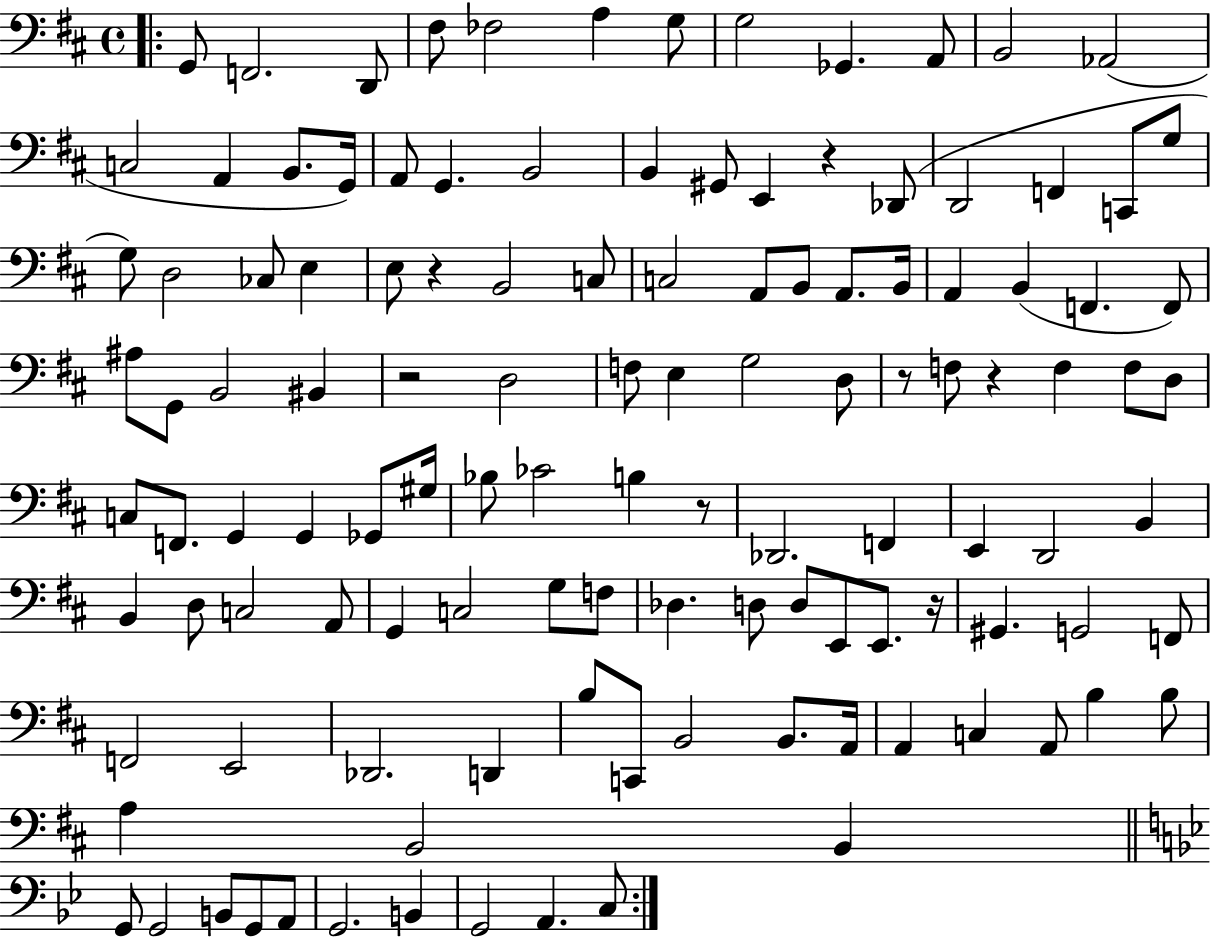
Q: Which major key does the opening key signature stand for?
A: D major